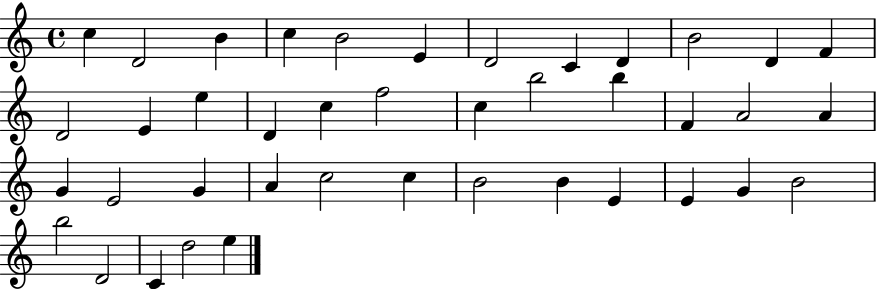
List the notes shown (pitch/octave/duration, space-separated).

C5/q D4/h B4/q C5/q B4/h E4/q D4/h C4/q D4/q B4/h D4/q F4/q D4/h E4/q E5/q D4/q C5/q F5/h C5/q B5/h B5/q F4/q A4/h A4/q G4/q E4/h G4/q A4/q C5/h C5/q B4/h B4/q E4/q E4/q G4/q B4/h B5/h D4/h C4/q D5/h E5/q